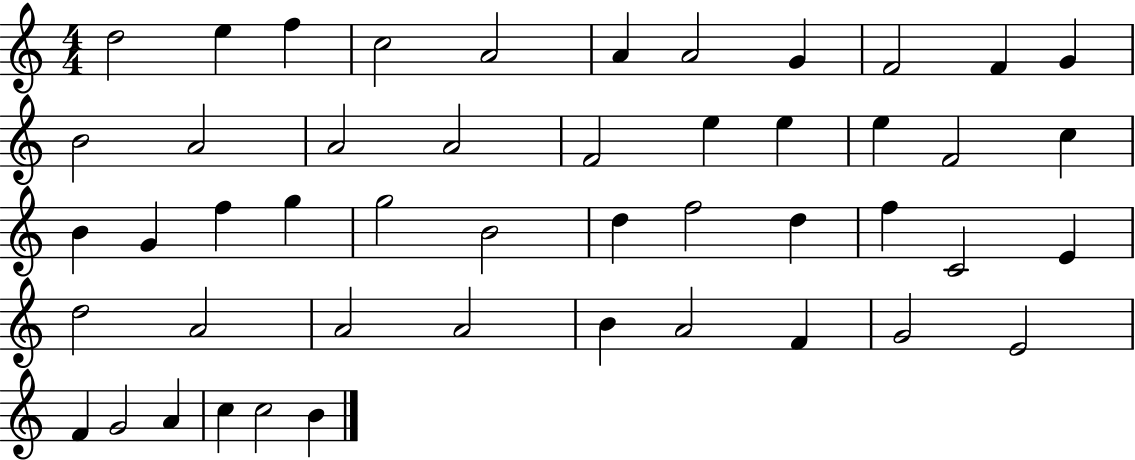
D5/h E5/q F5/q C5/h A4/h A4/q A4/h G4/q F4/h F4/q G4/q B4/h A4/h A4/h A4/h F4/h E5/q E5/q E5/q F4/h C5/q B4/q G4/q F5/q G5/q G5/h B4/h D5/q F5/h D5/q F5/q C4/h E4/q D5/h A4/h A4/h A4/h B4/q A4/h F4/q G4/h E4/h F4/q G4/h A4/q C5/q C5/h B4/q